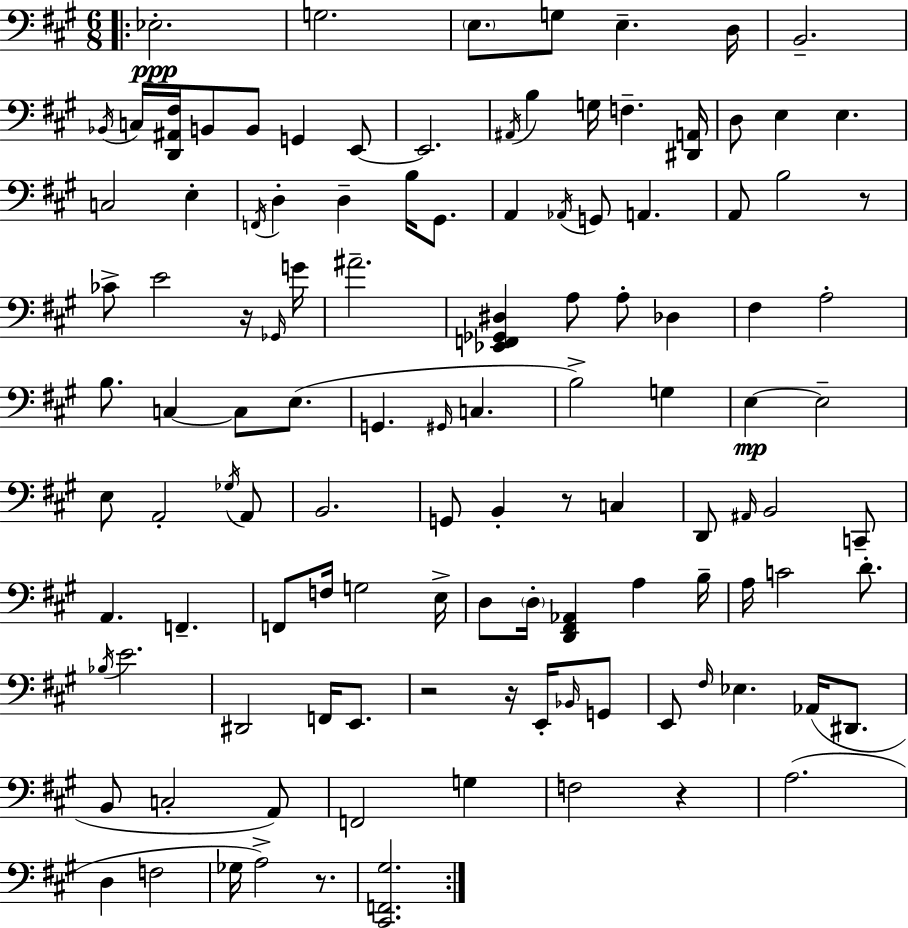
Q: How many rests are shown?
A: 7